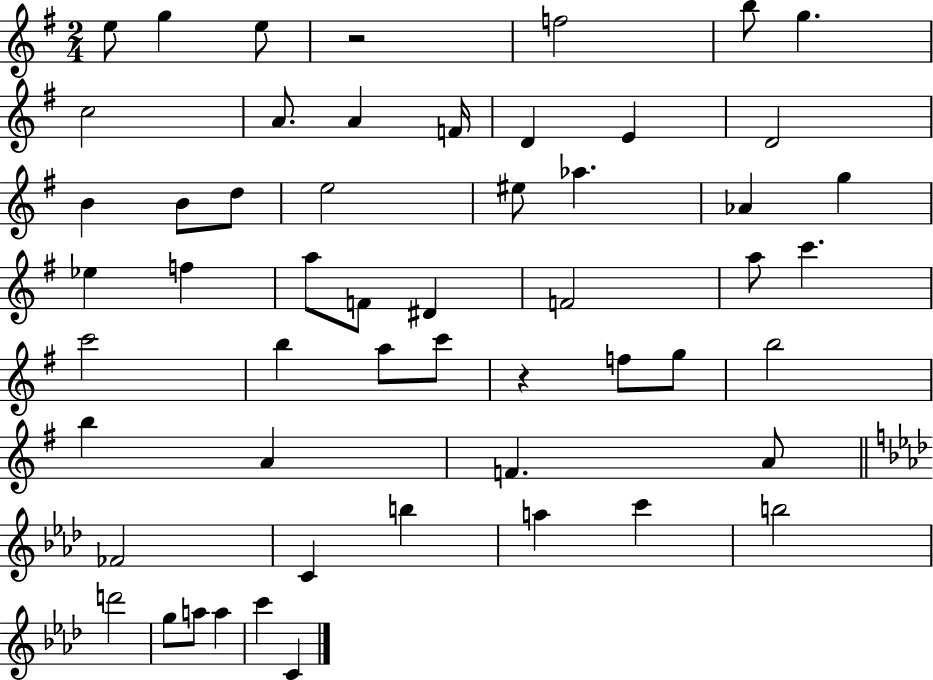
{
  \clef treble
  \numericTimeSignature
  \time 2/4
  \key g \major
  e''8 g''4 e''8 | r2 | f''2 | b''8 g''4. | \break c''2 | a'8. a'4 f'16 | d'4 e'4 | d'2 | \break b'4 b'8 d''8 | e''2 | eis''8 aes''4. | aes'4 g''4 | \break ees''4 f''4 | a''8 f'8 dis'4 | f'2 | a''8 c'''4. | \break c'''2 | b''4 a''8 c'''8 | r4 f''8 g''8 | b''2 | \break b''4 a'4 | f'4. a'8 | \bar "||" \break \key aes \major fes'2 | c'4 b''4 | a''4 c'''4 | b''2 | \break d'''2 | g''8 a''8 a''4 | c'''4 c'4 | \bar "|."
}